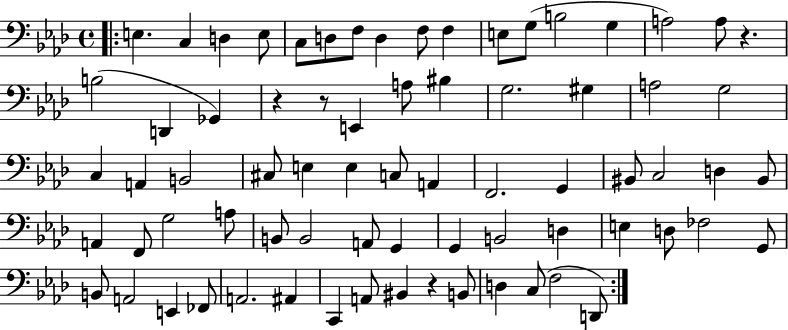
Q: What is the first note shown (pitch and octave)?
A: E3